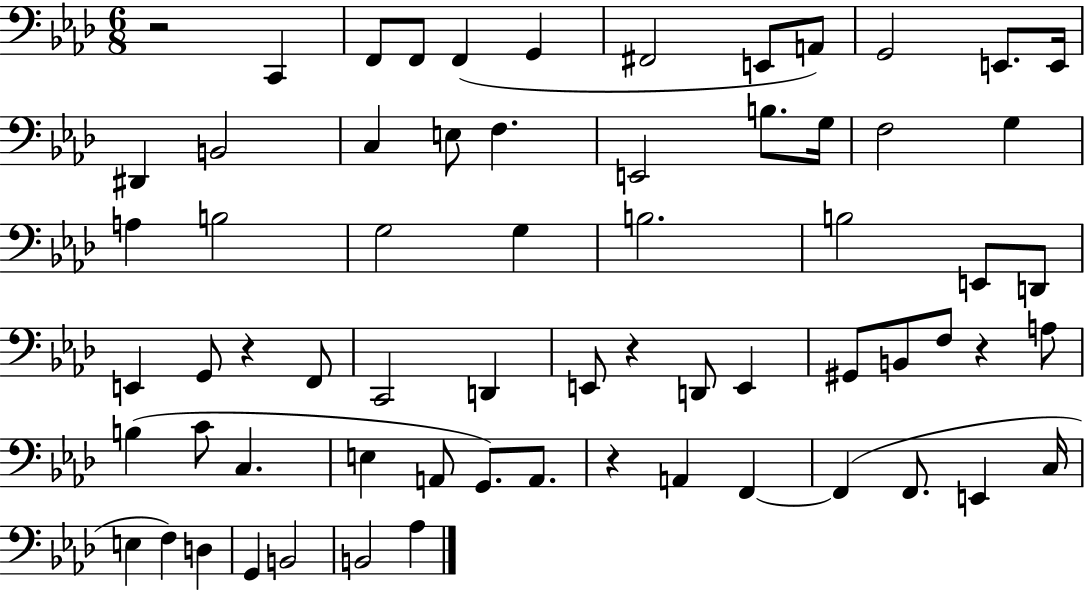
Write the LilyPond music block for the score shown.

{
  \clef bass
  \numericTimeSignature
  \time 6/8
  \key aes \major
  r2 c,4 | f,8 f,8 f,4( g,4 | fis,2 e,8 a,8) | g,2 e,8. e,16 | \break dis,4 b,2 | c4 e8 f4. | e,2 b8. g16 | f2 g4 | \break a4 b2 | g2 g4 | b2. | b2 e,8 d,8 | \break e,4 g,8 r4 f,8 | c,2 d,4 | e,8 r4 d,8 e,4 | gis,8 b,8 f8 r4 a8 | \break b4( c'8 c4. | e4 a,8 g,8.) a,8. | r4 a,4 f,4~ | f,4( f,8. e,4 c16 | \break e4 f4) d4 | g,4 b,2 | b,2 aes4 | \bar "|."
}